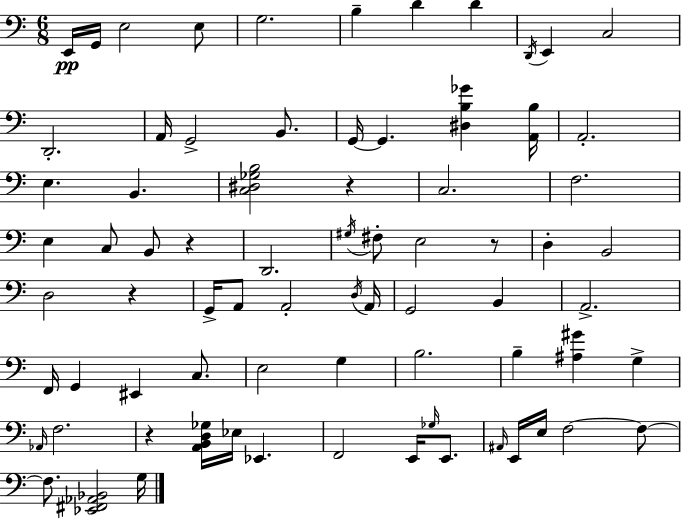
X:1
T:
M:6/8
L:1/8
K:Am clef=bass
!pp!E,,/2 G,,/2 E,4 E, | G,6 | !tenuto!B,2 D2 D2 | {/D,,/2} E,,2 C,4 |
.D,,6 | A,,/2 !accent!G,,4 B,,3/2 | G,,/2- G,,3 [^D,B,_G]2 [A,,B,]/2 | .A,,6 |
E,3 B,,3 | [C,^D,_G,B,]4 z2 | C,6 | F,6 |
E,2 C, B,, z2 | D,,6 | {/^G,/2} .^F, E,4 z | .D,2 B,,4 |
D,4 z2 | !accent!G,,/2 A,, .A,,4 {/D,/2} A,,/2 | G,,4 B,,2 | !accent!A,,6 |
F,,/2 G,,2 ^E,,2 C,3/2 | E,4 G,2 | B,6 | !tenuto!B,2 [^A,^G]2 !accent!=G,2 |
{_A,,/2} F,6 | z2 [A,,B,,D,_G,]/2 _E,/2 _E,,3 | F,,4 E,,/2 {_G,/2} E,,3/2 | {^A,,/2} E,,/2 E,/2 F,4- F,- |
F,3/2 [_E,,^F,,_A,,_B,,]4 G,/2 |]